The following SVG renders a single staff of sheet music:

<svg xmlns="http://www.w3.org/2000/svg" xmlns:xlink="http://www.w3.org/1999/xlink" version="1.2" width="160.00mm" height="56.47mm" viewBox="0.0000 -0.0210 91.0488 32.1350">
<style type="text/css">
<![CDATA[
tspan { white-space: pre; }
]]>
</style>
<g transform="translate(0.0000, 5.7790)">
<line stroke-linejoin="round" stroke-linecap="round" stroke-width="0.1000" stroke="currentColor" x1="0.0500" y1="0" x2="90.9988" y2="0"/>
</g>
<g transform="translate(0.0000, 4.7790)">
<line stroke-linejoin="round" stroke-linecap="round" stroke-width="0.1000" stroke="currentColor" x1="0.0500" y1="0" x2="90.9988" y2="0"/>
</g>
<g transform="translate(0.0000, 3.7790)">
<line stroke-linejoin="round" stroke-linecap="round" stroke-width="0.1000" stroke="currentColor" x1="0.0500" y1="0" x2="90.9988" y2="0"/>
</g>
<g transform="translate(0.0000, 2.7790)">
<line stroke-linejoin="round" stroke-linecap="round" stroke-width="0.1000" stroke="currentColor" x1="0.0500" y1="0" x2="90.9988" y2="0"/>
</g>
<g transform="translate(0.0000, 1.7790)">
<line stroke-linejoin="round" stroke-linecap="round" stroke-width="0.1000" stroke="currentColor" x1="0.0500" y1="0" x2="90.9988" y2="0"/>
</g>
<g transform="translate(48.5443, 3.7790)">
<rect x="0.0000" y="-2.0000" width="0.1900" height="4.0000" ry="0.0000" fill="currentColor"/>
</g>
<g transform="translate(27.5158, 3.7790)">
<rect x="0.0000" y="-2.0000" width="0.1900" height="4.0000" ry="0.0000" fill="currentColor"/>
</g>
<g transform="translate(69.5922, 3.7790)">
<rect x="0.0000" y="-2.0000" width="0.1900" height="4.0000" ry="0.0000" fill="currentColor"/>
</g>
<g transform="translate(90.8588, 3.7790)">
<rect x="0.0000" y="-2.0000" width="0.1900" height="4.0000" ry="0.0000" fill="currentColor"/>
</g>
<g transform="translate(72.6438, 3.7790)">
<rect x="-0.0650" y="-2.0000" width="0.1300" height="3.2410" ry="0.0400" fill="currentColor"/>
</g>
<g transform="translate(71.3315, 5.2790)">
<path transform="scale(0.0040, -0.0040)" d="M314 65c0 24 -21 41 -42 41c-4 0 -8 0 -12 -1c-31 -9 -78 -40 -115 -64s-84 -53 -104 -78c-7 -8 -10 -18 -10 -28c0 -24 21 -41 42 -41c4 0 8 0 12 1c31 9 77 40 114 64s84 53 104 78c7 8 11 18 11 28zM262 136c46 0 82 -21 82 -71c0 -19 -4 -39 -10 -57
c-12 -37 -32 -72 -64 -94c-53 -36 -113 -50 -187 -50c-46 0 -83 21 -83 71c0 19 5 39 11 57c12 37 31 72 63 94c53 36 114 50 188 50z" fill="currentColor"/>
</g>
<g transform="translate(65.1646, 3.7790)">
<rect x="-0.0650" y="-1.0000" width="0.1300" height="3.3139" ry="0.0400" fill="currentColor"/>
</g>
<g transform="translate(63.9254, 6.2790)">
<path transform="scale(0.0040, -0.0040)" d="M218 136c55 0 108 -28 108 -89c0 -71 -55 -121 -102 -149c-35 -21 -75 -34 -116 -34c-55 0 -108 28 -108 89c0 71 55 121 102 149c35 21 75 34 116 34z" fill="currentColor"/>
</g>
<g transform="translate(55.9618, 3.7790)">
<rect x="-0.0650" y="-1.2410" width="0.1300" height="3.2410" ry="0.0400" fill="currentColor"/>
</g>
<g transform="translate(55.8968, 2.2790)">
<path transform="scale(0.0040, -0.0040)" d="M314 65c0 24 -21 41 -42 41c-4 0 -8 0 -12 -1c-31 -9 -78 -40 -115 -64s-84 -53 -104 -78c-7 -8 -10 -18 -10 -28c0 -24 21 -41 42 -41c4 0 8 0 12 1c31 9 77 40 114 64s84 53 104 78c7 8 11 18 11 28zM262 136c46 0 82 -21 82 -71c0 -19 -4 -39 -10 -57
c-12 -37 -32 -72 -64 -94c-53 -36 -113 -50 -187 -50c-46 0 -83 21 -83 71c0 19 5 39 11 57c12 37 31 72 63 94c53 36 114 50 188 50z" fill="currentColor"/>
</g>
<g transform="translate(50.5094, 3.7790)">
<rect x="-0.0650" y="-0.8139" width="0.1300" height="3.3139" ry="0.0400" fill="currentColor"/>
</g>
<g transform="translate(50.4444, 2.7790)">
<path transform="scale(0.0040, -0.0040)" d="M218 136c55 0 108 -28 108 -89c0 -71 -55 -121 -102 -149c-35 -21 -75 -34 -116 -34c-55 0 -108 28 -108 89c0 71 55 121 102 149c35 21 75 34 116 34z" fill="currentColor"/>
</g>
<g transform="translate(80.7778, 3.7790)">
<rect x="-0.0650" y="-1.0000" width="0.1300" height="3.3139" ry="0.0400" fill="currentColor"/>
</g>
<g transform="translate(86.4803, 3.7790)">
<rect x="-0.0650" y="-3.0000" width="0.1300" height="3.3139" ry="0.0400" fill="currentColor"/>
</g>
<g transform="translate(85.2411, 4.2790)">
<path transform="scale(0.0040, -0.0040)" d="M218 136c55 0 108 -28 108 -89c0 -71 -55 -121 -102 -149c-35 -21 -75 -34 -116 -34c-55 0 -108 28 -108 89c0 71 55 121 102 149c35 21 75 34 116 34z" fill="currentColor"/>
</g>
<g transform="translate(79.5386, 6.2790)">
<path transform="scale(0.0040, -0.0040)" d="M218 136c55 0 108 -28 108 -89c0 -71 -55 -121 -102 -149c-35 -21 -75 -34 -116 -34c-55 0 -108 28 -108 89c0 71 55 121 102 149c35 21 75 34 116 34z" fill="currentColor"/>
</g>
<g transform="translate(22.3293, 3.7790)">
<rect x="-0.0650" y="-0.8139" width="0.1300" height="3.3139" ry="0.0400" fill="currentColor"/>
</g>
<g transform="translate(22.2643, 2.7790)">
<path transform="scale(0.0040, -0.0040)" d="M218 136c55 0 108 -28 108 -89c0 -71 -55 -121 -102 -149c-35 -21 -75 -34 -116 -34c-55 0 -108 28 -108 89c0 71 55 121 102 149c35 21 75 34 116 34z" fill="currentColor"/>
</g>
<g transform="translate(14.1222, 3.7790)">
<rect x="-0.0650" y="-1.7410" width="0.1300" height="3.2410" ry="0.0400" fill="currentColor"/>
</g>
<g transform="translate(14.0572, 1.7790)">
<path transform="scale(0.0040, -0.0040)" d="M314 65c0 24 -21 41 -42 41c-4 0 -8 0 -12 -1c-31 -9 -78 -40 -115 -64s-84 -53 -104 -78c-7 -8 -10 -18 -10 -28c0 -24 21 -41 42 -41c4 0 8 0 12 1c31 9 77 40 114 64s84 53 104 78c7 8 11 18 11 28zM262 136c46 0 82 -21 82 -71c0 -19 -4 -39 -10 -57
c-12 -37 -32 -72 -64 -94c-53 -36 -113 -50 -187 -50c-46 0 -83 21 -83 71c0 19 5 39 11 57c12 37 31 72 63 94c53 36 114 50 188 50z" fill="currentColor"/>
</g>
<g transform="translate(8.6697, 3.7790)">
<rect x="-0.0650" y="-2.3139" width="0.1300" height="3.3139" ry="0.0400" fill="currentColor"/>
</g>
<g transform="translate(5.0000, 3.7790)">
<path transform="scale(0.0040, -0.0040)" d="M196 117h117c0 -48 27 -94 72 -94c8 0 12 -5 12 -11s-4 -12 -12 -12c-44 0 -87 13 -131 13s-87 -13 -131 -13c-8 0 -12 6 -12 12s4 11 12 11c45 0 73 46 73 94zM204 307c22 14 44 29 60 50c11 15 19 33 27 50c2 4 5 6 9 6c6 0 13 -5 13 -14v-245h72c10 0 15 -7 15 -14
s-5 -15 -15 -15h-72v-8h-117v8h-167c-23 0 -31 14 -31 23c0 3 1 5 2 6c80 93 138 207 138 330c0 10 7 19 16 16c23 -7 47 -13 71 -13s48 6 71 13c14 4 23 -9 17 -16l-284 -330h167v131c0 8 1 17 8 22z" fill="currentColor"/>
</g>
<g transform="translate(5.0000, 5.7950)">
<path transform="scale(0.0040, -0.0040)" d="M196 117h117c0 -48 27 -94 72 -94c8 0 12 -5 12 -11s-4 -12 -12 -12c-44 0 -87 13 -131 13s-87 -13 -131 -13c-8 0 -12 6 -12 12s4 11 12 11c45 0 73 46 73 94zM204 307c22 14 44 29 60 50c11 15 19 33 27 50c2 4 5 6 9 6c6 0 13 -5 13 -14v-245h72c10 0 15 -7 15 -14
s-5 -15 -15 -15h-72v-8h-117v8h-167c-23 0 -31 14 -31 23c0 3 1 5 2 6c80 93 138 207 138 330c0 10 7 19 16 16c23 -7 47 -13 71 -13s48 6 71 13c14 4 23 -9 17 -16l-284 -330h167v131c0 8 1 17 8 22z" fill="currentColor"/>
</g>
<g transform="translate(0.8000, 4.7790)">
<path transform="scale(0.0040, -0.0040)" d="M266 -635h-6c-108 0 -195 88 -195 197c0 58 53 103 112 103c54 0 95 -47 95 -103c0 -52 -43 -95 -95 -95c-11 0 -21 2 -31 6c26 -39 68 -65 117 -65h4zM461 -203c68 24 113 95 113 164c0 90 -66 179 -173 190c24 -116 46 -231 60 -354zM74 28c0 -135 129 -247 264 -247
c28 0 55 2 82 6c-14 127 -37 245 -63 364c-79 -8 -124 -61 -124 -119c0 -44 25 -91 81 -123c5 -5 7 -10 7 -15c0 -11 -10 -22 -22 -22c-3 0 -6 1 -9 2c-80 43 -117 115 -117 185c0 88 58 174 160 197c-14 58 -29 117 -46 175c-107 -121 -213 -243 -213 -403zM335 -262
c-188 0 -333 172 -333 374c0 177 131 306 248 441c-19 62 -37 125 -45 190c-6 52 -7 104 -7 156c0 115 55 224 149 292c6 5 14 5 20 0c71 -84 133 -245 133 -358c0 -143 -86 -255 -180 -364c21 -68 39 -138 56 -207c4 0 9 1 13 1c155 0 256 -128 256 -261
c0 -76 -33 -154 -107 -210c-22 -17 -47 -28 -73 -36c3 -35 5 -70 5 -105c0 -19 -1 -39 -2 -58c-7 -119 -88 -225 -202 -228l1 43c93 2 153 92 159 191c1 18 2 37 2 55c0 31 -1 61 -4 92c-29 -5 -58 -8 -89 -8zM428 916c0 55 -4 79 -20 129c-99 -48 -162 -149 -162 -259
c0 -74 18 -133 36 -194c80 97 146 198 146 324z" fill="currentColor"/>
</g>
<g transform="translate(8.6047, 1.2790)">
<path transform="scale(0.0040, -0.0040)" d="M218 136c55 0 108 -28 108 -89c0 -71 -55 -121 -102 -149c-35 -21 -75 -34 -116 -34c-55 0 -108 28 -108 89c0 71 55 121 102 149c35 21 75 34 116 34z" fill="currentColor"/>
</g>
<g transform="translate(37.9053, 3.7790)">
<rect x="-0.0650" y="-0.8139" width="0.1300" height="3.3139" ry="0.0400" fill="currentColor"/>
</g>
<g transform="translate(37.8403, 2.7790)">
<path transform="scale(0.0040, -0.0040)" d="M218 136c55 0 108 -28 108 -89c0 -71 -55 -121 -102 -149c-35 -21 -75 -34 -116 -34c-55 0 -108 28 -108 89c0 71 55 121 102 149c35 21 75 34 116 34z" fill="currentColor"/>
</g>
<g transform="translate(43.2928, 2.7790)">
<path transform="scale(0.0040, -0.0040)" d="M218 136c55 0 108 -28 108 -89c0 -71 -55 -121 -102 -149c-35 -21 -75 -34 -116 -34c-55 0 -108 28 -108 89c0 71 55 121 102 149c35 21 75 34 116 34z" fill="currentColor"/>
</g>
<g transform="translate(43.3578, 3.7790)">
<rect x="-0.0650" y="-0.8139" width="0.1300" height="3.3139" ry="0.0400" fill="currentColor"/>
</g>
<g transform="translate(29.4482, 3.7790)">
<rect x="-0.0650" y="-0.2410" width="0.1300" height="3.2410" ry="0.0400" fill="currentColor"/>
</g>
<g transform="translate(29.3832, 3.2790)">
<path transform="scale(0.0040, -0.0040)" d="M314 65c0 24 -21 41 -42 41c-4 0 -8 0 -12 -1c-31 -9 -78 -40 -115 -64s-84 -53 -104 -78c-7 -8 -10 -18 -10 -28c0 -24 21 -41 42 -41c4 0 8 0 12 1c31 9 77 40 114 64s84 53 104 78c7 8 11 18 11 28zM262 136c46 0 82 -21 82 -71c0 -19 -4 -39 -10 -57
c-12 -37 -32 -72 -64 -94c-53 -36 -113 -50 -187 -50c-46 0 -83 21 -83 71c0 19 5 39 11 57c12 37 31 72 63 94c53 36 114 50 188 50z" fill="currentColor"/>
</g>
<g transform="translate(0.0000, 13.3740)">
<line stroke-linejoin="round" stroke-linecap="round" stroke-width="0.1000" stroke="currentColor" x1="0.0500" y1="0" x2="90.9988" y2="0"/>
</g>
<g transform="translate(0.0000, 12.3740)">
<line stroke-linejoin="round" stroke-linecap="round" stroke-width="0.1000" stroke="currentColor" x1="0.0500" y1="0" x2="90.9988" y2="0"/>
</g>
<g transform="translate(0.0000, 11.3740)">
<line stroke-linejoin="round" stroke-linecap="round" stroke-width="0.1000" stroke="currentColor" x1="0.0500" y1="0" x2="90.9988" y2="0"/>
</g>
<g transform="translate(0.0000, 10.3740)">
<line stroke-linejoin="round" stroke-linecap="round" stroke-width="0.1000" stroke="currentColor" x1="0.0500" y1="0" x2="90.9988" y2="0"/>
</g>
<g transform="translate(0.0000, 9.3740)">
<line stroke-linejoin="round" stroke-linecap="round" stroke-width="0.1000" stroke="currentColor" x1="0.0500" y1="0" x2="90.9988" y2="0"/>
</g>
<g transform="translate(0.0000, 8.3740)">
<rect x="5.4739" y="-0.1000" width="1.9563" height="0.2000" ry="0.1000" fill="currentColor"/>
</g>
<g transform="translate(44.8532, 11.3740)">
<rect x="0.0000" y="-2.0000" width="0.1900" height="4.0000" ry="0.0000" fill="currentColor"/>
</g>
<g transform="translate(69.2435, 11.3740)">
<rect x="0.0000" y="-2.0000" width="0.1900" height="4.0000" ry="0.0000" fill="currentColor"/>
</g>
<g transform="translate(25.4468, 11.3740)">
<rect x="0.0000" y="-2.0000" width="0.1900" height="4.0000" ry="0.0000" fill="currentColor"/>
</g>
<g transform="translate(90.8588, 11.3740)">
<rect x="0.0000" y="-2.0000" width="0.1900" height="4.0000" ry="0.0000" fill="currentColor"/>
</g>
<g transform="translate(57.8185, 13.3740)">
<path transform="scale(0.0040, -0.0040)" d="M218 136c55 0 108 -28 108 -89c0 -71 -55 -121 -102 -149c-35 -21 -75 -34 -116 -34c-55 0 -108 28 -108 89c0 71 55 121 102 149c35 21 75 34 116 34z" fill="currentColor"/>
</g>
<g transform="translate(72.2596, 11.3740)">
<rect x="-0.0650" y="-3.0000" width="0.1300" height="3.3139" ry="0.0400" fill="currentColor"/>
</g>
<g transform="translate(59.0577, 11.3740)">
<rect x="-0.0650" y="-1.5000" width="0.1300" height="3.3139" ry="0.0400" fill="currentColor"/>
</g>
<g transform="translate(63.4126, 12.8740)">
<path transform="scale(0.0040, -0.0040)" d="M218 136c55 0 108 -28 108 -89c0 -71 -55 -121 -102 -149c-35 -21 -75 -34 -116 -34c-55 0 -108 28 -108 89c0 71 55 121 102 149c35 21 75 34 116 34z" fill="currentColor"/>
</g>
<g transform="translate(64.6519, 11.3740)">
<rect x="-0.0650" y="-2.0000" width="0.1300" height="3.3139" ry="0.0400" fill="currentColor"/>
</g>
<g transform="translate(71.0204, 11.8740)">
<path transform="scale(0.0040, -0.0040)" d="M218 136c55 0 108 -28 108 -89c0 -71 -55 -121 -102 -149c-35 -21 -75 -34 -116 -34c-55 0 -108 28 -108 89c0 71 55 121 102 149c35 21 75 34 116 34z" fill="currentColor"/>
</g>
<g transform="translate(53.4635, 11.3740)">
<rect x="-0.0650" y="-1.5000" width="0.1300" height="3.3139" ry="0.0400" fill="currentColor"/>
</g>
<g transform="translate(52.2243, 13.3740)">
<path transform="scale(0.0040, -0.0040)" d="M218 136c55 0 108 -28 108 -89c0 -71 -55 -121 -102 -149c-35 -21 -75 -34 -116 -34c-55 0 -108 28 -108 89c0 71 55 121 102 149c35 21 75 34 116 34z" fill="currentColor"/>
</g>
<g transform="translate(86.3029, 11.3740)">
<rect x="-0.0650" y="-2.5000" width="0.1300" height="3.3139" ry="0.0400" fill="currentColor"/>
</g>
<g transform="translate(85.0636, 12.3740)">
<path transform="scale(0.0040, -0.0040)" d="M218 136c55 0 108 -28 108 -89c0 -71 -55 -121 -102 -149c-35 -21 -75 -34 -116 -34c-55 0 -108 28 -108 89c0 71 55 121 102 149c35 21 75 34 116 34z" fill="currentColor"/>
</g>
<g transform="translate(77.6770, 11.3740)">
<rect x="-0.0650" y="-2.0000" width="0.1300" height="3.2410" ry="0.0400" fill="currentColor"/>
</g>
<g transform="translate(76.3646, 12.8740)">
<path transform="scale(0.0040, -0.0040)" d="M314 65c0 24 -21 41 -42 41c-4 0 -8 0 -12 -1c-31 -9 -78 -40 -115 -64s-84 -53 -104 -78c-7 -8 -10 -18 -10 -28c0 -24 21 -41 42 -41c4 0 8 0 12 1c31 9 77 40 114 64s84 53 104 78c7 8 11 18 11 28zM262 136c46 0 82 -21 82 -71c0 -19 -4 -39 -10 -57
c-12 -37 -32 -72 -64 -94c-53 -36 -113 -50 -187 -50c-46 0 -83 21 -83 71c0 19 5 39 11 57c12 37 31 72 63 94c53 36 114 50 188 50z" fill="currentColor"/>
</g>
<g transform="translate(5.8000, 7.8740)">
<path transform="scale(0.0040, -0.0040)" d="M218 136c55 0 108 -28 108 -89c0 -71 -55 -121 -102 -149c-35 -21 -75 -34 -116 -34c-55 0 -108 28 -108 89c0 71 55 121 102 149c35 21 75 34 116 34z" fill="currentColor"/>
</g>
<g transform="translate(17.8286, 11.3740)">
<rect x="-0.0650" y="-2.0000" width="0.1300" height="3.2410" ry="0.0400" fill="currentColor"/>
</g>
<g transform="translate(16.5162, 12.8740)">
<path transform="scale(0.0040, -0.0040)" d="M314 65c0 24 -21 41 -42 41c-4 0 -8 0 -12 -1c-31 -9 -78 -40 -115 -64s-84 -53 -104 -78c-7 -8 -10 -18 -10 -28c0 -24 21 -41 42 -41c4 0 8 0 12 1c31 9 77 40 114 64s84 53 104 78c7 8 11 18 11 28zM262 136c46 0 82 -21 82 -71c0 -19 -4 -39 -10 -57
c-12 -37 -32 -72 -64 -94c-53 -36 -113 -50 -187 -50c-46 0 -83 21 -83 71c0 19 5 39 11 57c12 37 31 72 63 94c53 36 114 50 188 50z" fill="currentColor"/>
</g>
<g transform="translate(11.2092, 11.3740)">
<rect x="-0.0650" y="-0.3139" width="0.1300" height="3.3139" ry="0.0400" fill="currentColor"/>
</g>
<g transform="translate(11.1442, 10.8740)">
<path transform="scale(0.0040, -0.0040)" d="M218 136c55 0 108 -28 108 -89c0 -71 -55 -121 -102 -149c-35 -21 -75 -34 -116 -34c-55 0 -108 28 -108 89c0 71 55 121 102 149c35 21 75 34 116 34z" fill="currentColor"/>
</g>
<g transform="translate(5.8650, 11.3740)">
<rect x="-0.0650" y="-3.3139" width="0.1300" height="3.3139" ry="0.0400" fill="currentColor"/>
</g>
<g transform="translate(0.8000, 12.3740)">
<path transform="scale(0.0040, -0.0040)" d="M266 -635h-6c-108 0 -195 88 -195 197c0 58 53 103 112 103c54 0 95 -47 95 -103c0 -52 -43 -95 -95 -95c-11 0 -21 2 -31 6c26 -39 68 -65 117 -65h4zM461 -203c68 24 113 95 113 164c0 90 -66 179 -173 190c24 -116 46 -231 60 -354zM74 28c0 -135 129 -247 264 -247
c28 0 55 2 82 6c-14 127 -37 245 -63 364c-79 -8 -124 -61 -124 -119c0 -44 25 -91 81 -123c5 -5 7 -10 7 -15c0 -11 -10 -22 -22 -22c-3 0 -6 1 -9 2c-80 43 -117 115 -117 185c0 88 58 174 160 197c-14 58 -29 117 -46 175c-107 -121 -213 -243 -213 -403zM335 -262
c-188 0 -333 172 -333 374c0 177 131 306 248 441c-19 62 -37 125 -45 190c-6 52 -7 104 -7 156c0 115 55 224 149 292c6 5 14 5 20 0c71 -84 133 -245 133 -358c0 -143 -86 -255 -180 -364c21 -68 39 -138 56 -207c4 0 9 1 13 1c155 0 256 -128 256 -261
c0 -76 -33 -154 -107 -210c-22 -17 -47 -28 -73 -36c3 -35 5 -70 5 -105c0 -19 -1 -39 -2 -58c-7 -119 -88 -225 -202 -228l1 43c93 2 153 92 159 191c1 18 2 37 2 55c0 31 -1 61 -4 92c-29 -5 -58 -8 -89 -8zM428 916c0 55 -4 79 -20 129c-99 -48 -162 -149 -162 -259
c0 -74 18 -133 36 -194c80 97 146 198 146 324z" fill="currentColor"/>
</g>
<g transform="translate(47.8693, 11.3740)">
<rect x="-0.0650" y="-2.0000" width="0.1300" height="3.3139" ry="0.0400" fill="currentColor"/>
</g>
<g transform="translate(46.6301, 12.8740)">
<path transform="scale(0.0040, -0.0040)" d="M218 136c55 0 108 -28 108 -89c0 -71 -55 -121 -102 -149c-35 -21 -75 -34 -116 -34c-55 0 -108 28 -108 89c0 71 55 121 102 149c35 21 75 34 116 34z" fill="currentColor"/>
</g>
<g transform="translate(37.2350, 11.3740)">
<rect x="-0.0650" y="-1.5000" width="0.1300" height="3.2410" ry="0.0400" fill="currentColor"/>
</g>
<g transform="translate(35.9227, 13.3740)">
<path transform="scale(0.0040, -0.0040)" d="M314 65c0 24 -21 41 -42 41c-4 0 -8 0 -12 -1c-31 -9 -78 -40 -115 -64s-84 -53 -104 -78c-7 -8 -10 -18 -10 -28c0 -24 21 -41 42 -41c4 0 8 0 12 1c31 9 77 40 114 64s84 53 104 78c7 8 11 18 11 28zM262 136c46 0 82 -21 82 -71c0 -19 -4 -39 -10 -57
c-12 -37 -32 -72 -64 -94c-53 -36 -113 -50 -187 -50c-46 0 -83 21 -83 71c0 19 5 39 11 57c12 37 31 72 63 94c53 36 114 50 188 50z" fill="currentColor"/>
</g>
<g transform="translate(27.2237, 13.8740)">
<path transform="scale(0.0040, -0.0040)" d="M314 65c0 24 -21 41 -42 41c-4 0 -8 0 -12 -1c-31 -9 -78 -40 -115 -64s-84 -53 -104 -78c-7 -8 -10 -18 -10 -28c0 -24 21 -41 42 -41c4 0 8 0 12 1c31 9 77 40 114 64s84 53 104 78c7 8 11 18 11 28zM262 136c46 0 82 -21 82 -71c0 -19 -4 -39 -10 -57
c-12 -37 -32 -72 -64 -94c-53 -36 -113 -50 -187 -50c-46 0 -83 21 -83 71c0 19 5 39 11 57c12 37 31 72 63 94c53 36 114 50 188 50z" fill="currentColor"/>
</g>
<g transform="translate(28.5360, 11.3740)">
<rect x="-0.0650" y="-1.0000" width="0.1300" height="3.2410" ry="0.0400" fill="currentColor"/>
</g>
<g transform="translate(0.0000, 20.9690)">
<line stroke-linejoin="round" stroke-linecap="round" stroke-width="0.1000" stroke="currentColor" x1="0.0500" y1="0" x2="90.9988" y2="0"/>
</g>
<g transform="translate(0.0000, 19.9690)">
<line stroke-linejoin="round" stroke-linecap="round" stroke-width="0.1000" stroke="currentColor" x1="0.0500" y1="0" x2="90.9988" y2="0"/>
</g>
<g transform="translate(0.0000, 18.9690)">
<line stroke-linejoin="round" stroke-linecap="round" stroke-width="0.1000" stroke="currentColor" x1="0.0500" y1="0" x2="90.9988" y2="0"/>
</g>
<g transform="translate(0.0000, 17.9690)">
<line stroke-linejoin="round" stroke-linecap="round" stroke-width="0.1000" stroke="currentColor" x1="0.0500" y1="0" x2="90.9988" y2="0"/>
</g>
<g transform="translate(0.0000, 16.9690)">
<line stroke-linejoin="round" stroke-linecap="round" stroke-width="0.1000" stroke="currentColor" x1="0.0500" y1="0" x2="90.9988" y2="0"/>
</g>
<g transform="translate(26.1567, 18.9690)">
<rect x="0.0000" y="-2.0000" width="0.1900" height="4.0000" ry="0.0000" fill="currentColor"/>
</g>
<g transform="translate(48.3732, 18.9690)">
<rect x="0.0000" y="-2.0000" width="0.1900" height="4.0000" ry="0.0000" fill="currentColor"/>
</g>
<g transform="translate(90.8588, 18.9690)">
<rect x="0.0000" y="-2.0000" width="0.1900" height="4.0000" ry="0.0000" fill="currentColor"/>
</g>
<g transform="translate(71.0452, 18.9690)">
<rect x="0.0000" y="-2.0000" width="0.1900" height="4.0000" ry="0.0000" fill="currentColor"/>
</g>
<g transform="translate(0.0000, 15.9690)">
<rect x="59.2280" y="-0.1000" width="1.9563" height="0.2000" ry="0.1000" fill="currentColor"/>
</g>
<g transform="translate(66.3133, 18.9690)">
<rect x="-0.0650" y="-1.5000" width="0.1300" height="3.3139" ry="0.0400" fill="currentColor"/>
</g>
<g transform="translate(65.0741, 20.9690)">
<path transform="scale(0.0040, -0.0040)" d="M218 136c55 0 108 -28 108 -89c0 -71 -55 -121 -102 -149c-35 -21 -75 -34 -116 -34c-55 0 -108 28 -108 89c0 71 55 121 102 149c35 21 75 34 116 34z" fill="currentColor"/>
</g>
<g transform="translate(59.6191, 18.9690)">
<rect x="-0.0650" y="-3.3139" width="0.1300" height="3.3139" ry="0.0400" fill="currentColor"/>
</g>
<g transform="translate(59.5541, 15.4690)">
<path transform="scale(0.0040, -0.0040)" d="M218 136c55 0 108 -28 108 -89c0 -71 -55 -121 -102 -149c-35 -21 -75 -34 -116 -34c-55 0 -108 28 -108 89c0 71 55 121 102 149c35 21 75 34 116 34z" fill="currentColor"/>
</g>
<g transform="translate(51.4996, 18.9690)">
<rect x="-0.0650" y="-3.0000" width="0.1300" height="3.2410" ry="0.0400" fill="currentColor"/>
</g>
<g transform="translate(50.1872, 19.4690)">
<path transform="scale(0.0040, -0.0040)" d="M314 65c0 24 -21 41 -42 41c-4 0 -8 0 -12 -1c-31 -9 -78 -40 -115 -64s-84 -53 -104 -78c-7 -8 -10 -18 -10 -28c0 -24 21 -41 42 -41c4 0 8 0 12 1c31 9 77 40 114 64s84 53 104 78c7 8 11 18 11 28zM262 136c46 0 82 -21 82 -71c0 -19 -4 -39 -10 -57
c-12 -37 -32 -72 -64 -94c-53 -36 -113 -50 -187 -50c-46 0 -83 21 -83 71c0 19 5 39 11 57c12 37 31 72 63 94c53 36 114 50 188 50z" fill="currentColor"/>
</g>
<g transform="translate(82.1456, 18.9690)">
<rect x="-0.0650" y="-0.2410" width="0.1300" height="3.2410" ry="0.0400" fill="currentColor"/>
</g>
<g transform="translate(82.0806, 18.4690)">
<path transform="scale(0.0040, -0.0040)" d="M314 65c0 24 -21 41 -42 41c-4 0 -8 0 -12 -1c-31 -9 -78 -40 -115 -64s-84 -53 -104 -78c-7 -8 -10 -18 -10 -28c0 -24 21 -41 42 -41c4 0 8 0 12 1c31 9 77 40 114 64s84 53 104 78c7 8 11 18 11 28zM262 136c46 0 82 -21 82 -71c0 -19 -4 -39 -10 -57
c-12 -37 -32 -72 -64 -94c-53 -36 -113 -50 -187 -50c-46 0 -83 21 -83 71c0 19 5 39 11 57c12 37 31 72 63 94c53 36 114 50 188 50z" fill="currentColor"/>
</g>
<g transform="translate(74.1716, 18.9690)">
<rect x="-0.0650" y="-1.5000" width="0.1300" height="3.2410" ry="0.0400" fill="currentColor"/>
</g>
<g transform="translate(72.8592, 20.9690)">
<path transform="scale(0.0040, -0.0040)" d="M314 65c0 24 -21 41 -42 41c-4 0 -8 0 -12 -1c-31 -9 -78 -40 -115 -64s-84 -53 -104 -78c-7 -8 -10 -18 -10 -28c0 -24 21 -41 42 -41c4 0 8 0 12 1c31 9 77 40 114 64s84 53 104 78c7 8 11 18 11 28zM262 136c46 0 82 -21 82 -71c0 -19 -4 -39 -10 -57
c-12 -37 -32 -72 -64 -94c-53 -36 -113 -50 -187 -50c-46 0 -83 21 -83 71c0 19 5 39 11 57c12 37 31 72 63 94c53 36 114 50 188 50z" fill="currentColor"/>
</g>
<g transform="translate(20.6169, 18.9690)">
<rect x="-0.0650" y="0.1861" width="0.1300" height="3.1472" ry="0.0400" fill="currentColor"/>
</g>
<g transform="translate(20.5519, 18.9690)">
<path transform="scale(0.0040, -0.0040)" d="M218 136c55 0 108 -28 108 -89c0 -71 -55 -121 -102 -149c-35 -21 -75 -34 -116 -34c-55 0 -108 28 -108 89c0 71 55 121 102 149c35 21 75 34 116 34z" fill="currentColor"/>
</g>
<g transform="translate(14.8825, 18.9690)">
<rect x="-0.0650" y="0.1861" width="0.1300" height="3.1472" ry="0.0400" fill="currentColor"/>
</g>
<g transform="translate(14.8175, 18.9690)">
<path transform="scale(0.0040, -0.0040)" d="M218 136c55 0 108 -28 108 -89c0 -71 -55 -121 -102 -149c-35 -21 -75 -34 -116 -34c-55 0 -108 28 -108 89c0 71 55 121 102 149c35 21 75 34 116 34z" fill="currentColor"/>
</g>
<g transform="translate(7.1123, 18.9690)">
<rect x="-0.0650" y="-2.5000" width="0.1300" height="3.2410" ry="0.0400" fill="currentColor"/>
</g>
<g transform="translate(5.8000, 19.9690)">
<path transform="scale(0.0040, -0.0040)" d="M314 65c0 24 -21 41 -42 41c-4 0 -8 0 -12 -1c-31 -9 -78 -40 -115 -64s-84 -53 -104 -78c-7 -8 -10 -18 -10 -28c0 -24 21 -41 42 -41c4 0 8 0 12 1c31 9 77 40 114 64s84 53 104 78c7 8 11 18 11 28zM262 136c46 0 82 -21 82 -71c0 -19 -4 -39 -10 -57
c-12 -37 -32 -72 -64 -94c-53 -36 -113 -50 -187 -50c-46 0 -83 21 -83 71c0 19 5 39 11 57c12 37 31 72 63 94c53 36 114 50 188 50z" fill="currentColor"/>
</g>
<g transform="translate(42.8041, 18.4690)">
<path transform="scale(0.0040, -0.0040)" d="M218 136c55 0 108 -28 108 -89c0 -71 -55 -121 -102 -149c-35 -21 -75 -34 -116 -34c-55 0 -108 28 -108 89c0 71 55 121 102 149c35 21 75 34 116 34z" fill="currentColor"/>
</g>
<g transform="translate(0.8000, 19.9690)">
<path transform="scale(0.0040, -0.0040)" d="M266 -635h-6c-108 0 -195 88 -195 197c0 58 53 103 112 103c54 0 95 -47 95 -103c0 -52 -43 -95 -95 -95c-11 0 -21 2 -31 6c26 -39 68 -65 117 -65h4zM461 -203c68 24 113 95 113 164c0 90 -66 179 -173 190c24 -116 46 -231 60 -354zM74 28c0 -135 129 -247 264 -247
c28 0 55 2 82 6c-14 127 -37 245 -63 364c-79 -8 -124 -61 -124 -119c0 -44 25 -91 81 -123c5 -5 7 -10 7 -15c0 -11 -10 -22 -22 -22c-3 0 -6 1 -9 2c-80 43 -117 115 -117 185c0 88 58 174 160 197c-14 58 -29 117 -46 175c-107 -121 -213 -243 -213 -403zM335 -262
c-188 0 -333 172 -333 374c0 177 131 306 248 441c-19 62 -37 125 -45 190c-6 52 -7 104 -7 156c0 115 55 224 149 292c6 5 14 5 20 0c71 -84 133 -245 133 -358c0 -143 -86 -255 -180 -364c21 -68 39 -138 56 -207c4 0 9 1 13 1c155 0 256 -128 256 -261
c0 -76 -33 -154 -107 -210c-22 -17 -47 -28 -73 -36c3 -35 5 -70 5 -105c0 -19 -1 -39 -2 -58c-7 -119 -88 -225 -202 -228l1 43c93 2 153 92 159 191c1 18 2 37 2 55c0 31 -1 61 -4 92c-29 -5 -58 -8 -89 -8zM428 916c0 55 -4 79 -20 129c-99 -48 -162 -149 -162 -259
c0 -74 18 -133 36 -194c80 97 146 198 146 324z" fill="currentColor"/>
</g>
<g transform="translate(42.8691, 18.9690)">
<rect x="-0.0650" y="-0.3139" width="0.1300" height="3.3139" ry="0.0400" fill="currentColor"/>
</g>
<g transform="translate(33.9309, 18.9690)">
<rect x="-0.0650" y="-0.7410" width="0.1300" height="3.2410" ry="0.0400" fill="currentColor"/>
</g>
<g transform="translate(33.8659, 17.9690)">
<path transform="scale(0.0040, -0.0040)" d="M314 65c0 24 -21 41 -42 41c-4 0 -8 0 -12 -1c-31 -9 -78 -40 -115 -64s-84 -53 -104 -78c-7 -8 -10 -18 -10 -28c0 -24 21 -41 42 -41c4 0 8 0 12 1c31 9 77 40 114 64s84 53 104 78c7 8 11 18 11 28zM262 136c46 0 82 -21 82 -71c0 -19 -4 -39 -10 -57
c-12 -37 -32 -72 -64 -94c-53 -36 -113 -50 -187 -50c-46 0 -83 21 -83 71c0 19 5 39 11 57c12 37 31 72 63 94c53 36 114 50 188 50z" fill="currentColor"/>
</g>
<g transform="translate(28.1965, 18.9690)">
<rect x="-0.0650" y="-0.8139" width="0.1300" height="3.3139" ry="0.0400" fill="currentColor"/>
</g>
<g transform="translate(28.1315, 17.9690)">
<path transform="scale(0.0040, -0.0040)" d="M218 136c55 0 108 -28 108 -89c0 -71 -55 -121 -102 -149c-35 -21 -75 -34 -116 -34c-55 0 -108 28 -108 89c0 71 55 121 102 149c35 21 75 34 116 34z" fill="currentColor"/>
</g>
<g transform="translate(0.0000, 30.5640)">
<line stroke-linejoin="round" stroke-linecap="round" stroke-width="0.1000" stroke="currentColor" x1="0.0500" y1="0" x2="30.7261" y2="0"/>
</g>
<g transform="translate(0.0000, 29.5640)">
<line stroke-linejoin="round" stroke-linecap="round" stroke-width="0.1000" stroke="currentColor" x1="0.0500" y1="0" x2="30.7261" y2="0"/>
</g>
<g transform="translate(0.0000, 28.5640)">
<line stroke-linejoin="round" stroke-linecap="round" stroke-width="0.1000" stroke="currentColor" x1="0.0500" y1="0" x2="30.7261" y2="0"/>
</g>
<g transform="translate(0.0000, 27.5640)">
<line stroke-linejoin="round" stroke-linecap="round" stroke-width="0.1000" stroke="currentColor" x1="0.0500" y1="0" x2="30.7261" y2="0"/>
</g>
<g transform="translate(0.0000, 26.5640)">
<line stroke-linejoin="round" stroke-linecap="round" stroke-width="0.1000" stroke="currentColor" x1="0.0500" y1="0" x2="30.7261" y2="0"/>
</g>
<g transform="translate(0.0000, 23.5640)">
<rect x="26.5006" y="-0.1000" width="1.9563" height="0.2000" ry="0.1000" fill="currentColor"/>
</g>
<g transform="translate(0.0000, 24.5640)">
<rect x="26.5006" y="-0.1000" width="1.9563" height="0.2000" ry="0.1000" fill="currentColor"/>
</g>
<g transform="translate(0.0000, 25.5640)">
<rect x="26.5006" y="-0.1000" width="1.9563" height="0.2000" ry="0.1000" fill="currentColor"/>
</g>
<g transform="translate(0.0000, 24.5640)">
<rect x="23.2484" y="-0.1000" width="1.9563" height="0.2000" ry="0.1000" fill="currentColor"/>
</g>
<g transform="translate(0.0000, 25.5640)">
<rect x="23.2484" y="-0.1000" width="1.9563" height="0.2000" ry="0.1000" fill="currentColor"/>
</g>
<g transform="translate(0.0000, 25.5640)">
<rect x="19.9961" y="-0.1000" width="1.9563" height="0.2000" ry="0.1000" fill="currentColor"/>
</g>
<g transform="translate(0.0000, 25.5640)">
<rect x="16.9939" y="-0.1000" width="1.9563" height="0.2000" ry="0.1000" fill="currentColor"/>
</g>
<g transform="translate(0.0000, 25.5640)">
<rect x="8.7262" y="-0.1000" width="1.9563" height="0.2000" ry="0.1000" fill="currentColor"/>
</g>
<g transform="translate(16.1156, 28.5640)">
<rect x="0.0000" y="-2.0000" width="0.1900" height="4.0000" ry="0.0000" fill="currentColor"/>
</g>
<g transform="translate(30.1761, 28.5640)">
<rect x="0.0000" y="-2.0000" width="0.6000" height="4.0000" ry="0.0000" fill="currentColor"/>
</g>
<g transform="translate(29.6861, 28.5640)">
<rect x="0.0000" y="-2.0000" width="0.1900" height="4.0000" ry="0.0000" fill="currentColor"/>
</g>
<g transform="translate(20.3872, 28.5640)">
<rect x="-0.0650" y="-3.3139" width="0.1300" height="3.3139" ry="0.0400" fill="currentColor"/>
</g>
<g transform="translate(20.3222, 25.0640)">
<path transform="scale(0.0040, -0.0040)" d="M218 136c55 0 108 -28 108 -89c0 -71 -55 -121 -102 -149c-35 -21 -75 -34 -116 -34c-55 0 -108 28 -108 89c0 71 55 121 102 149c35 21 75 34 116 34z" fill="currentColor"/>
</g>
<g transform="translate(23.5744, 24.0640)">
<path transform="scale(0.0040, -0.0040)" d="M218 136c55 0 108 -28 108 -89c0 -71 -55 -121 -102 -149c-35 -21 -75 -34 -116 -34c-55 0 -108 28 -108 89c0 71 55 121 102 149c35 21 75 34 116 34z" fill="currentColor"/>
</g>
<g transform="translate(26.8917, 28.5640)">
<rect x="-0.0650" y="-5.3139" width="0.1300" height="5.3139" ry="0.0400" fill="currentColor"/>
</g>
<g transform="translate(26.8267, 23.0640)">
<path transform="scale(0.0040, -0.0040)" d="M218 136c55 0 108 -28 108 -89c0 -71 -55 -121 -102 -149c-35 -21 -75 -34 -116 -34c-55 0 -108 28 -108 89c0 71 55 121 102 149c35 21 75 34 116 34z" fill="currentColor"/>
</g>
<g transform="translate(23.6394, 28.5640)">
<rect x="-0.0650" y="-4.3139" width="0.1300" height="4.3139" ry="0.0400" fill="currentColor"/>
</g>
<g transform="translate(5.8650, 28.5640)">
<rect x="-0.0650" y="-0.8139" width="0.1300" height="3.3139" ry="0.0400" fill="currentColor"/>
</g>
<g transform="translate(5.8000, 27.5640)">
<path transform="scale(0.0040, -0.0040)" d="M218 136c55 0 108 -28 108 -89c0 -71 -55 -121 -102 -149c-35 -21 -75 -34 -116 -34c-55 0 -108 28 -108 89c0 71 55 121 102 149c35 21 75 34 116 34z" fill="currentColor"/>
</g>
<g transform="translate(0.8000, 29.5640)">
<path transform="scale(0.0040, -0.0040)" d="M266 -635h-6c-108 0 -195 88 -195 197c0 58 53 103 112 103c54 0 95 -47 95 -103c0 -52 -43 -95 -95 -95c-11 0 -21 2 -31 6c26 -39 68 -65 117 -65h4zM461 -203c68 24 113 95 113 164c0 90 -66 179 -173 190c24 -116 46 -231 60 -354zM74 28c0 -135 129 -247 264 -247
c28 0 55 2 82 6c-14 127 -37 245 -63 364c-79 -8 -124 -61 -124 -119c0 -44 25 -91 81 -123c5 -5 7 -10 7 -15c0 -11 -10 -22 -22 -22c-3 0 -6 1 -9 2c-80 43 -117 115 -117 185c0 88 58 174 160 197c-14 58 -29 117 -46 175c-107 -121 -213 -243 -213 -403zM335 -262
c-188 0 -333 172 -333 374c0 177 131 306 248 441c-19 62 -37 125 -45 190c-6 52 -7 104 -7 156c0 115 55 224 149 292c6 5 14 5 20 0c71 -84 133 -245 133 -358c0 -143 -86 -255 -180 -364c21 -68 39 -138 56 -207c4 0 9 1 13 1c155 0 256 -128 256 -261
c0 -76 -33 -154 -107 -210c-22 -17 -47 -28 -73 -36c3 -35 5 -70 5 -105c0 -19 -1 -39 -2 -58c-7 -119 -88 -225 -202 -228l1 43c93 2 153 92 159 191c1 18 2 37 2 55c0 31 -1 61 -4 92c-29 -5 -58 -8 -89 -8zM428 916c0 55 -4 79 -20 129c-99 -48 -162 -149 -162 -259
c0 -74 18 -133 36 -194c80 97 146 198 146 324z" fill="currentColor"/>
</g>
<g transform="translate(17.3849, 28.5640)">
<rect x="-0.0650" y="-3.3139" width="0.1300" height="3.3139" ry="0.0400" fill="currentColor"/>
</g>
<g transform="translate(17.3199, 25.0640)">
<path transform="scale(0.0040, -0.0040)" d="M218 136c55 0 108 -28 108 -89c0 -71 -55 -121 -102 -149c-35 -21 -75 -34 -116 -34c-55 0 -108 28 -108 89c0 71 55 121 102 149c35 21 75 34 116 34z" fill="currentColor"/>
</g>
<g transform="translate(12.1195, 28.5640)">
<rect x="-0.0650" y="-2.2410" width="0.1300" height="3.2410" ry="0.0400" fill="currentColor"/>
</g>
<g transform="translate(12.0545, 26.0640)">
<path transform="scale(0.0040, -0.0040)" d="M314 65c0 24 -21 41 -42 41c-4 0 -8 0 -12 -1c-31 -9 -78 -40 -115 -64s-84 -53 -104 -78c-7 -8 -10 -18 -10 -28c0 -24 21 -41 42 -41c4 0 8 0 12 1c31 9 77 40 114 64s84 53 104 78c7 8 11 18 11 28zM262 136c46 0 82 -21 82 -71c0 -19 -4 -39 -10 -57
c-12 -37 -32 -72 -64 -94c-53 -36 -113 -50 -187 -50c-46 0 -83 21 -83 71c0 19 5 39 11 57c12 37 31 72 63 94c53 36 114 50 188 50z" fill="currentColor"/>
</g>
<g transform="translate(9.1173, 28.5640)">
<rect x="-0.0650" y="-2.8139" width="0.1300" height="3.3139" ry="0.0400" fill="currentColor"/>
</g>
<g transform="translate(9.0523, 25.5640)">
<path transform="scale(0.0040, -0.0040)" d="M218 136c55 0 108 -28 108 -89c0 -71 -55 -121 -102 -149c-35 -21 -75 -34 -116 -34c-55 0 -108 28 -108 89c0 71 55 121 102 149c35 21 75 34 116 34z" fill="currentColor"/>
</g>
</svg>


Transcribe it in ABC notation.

X:1
T:
M:4/4
L:1/8
K:C
g2 f4 d2 | c4 d2 d2 | d2 e4 D2 | F4 D2 A2 |
b2 c2 F4 | D4 E4 | F2 E2 E2 F2 | A2 F4 G2 |
G4 B2 B2 | d2 d4 c2 | A4 b2 E2 | E4 c4 |
d2 a2 g4 | b2 b2 d'2 f'2 |]